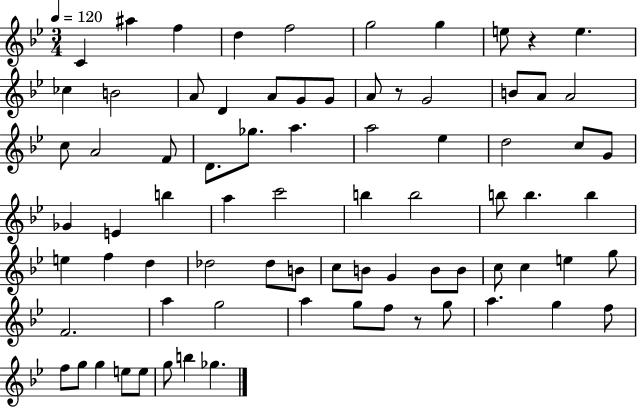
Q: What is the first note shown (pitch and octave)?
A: C4